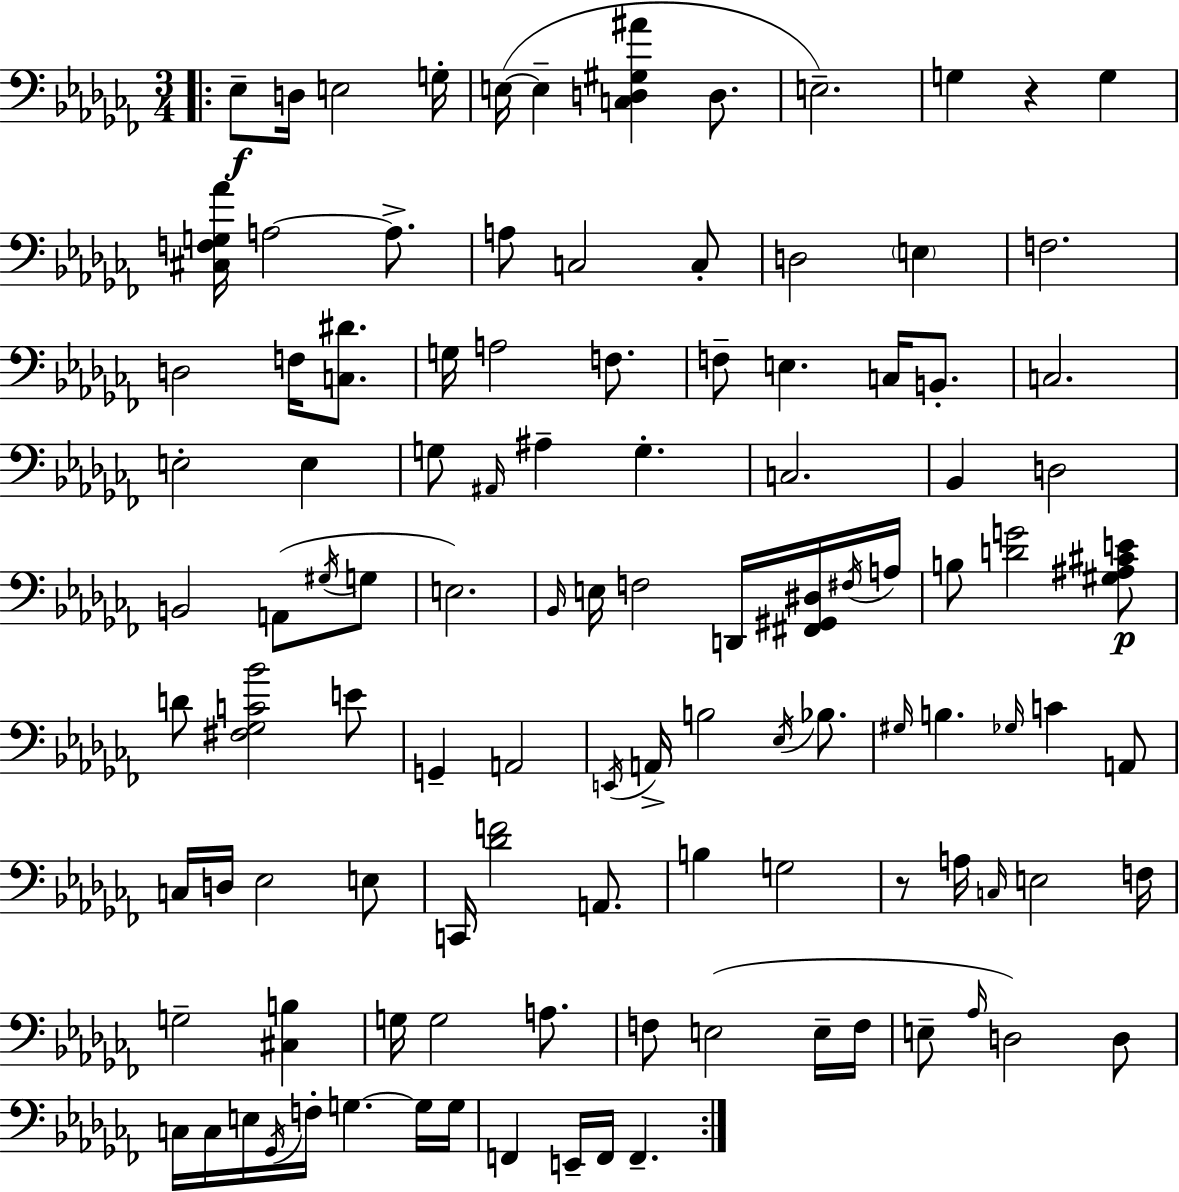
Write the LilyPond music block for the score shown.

{
  \clef bass
  \numericTimeSignature
  \time 3/4
  \key aes \minor
  \repeat volta 2 { \bar ".|:" ees8--\f d16 e2 g16-. | e16~( e4-- <c d gis ais'>4 d8. | e2.--) | g4 r4 g4 | \break <cis f g aes'>16 a2~ a8.-> | a8 c2 c8-. | d2 \parenthesize e4 | f2. | \break d2 f16 <c dis'>8. | g16 a2 f8. | f8-- e4. c16 b,8.-. | c2. | \break e2-. e4 | g8 \grace { ais,16 } ais4-- g4.-. | c2. | bes,4 d2 | \break b,2 a,8( \acciaccatura { gis16 } g8 | e2.) | \grace { bes,16 } e16 f2 d,16 <fis, gis, dis>16 \acciaccatura { fis16 } a16 | b8 <d' g'>2 <gis ais cis' e'>8\p | \break d'8 <fis ges c' bes'>2 e'8 | g,4-- a,2 | \acciaccatura { e,16 } a,16-> b2 \acciaccatura { ees16 } bes8. | \grace { gis16 } b4. \grace { ges16 } c'4 a,8 | \break c16 d16 ees2 e8 | c,16 <des' f'>2 a,8. | b4 g2 | r8 a16 \grace { c16 } e2 f16 | \break g2-- <cis b>4 | g16 g2 a8. | f8 e2( e16-- f16 | e8-- \grace { aes16 }) d2 d8 | \break c16 c16 e16 \acciaccatura { ges,16 } f16-. g4.~ g16 g16 | f,4 e,16-- f,16 f,4.-- | }
}